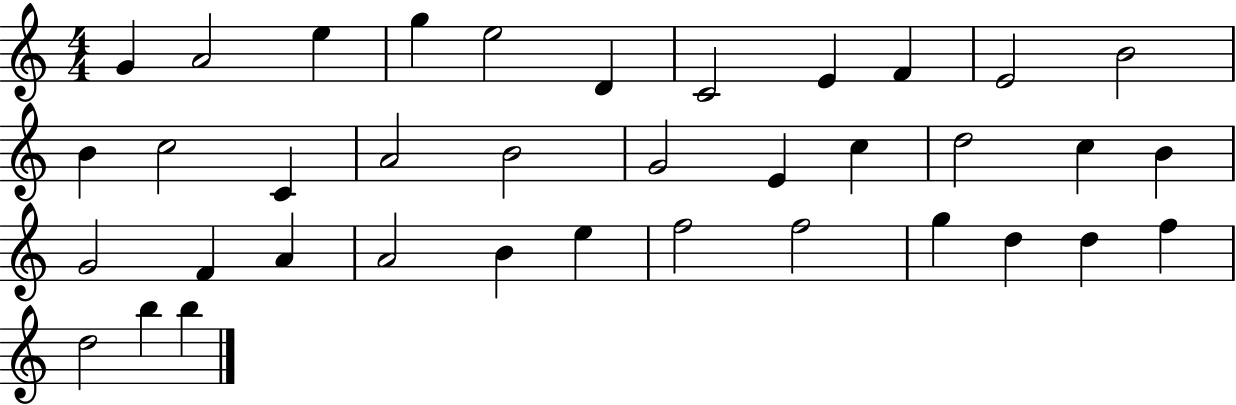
G4/q A4/h E5/q G5/q E5/h D4/q C4/h E4/q F4/q E4/h B4/h B4/q C5/h C4/q A4/h B4/h G4/h E4/q C5/q D5/h C5/q B4/q G4/h F4/q A4/q A4/h B4/q E5/q F5/h F5/h G5/q D5/q D5/q F5/q D5/h B5/q B5/q